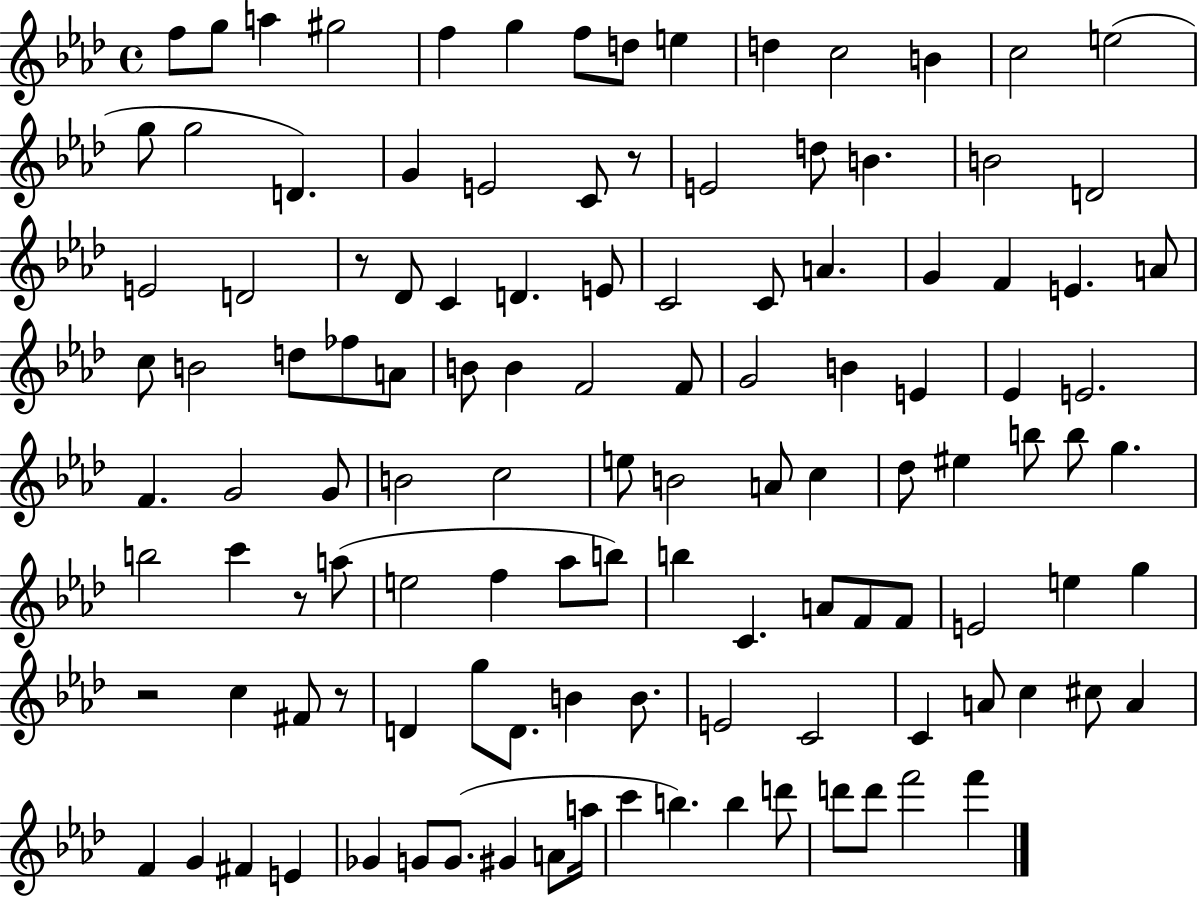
{
  \clef treble
  \time 4/4
  \defaultTimeSignature
  \key aes \major
  f''8 g''8 a''4 gis''2 | f''4 g''4 f''8 d''8 e''4 | d''4 c''2 b'4 | c''2 e''2( | \break g''8 g''2 d'4.) | g'4 e'2 c'8 r8 | e'2 d''8 b'4. | b'2 d'2 | \break e'2 d'2 | r8 des'8 c'4 d'4. e'8 | c'2 c'8 a'4. | g'4 f'4 e'4. a'8 | \break c''8 b'2 d''8 fes''8 a'8 | b'8 b'4 f'2 f'8 | g'2 b'4 e'4 | ees'4 e'2. | \break f'4. g'2 g'8 | b'2 c''2 | e''8 b'2 a'8 c''4 | des''8 eis''4 b''8 b''8 g''4. | \break b''2 c'''4 r8 a''8( | e''2 f''4 aes''8 b''8) | b''4 c'4. a'8 f'8 f'8 | e'2 e''4 g''4 | \break r2 c''4 fis'8 r8 | d'4 g''8 d'8. b'4 b'8. | e'2 c'2 | c'4 a'8 c''4 cis''8 a'4 | \break f'4 g'4 fis'4 e'4 | ges'4 g'8 g'8.( gis'4 a'8 a''16 | c'''4 b''4.) b''4 d'''8 | d'''8 d'''8 f'''2 f'''4 | \break \bar "|."
}